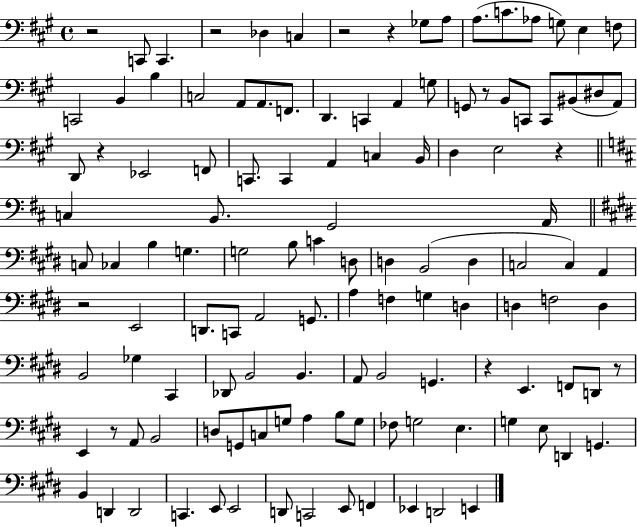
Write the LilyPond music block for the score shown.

{
  \clef bass
  \time 4/4
  \defaultTimeSignature
  \key a \major
  r2 c,8 c,4. | r2 des4 c4 | r2 r4 ges8 a8 | a8.( c'8. aes8 g8) e4 f8 | \break c,2 b,4 b4 | c2 a,8 a,8. f,8. | d,4. c,4 a,4 g8 | g,8 r8 b,8 c,8 c,8 bis,8( dis8 a,8) | \break d,8 r4 ees,2 f,8 | c,8. c,4 a,4 c4 b,16 | d4 e2 r4 | \bar "||" \break \key d \major c4 b,8. g,2 a,16 | \bar "||" \break \key e \major c8 ces4 b4 g4. | g2 b8 c'4 d8 | d4 b,2( d4 | c2 c4) a,4 | \break r2 e,2 | d,8. c,8 a,2 g,8. | a4 f4 g4 d4 | d4 f2 d4 | \break b,2 ges4 cis,4 | des,8 b,2 b,4. | a,8 b,2 g,4. | r4 e,4. f,8 d,8 r8 | \break e,4 r8 a,8 b,2 | d8 g,8 c8 g8 a4 b8 g8 | fes8 g2 e4. | g4 e8 d,4 g,4. | \break b,4 d,4 d,2 | c,4. e,8 e,2 | d,8 c,2 e,8 f,4 | ees,4 d,2 e,4 | \break \bar "|."
}